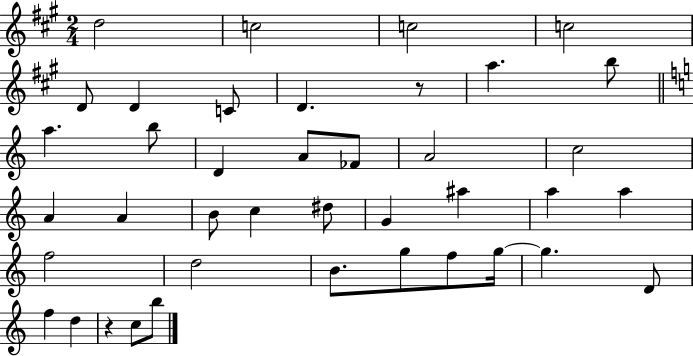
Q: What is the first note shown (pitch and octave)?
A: D5